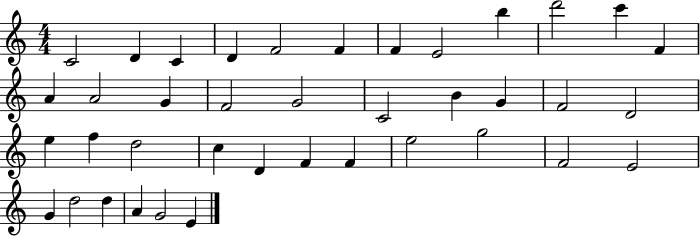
{
  \clef treble
  \numericTimeSignature
  \time 4/4
  \key c \major
  c'2 d'4 c'4 | d'4 f'2 f'4 | f'4 e'2 b''4 | d'''2 c'''4 f'4 | \break a'4 a'2 g'4 | f'2 g'2 | c'2 b'4 g'4 | f'2 d'2 | \break e''4 f''4 d''2 | c''4 d'4 f'4 f'4 | e''2 g''2 | f'2 e'2 | \break g'4 d''2 d''4 | a'4 g'2 e'4 | \bar "|."
}